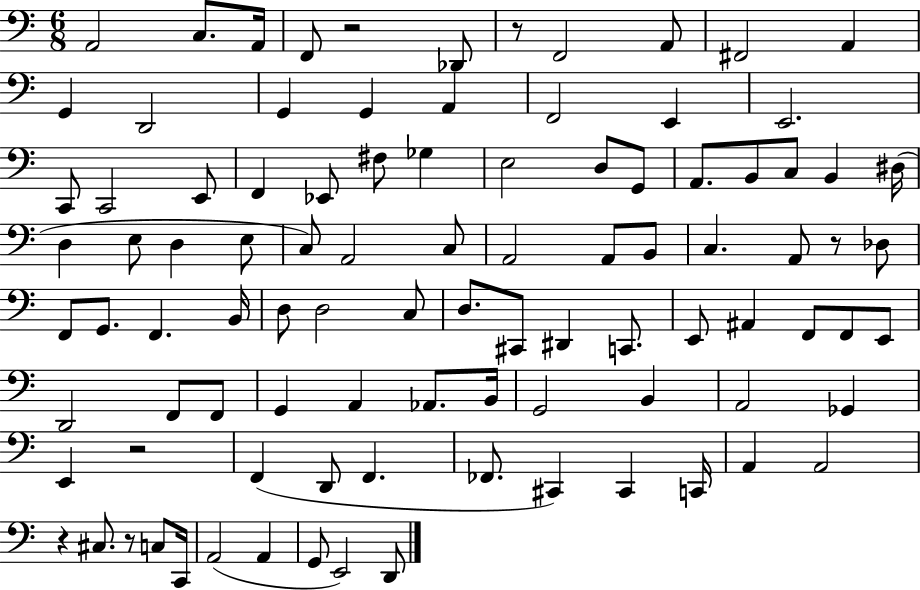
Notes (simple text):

A2/h C3/e. A2/s F2/e R/h Db2/e R/e F2/h A2/e F#2/h A2/q G2/q D2/h G2/q G2/q A2/q F2/h E2/q E2/h. C2/e C2/h E2/e F2/q Eb2/e F#3/e Gb3/q E3/h D3/e G2/e A2/e. B2/e C3/e B2/q D#3/s D3/q E3/e D3/q E3/e C3/e A2/h C3/e A2/h A2/e B2/e C3/q. A2/e R/e Db3/e F2/e G2/e. F2/q. B2/s D3/e D3/h C3/e D3/e. C#2/e D#2/q C2/e. E2/e A#2/q F2/e F2/e E2/e D2/h F2/e F2/e G2/q A2/q Ab2/e. B2/s G2/h B2/q A2/h Gb2/q E2/q R/h F2/q D2/e F2/q. Fb2/e. C#2/q C#2/q C2/s A2/q A2/h R/q C#3/e. R/e C3/e C2/s A2/h A2/q G2/e E2/h D2/e